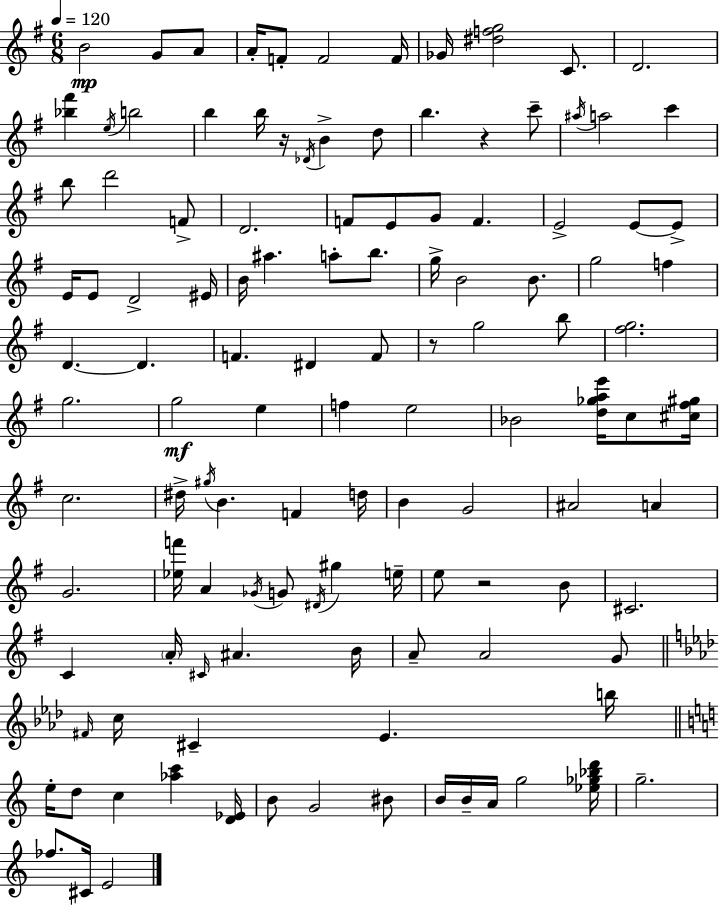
{
  \clef treble
  \numericTimeSignature
  \time 6/8
  \key g \major
  \tempo 4 = 120
  b'2\mp g'8 a'8 | a'16-. f'8-. f'2 f'16 | ges'16 <dis'' f'' g''>2 c'8. | d'2. | \break <bes'' fis'''>4 \acciaccatura { e''16 } b''2 | b''4 b''16 r16 \acciaccatura { des'16 } b'4-> d''8 | b''4. r4 c'''8-- | \acciaccatura { ais''16 } a''2 c'''4 | \break b''8 d'''2 f'8-> | d'2. | f'8 e'8 g'8 f'4. | e'2-> e'8~ e'8-> | \break e'16 e'8 d'2-> eis'16 | b'16 ais''4. a''8-. b''8. | g''16-> b'2 b'8. | g''2 f''4 | \break d'4.~ d'4. | f'4. dis'4 f'8 | r8 g''2 b''8 | <fis'' g''>2. | \break g''2. | g''2\mf e''4 | f''4 e''2 | bes'2 <d'' ges'' a'' e'''>16 c''8 <cis'' fis'' gis''>16 | \break c''2. | dis''16-> \acciaccatura { gis''16 } b'4. f'4 d''16 | b'4 g'2 | ais'2 a'4 | \break g'2. | <ees'' f'''>16 a'4 \acciaccatura { ges'16 } g'8 \acciaccatura { dis'16 } gis''4 e''16-- | e''8 r2 b'8 | cis'2. | \break c'4 \parenthesize a'16-. \grace { cis'16 } ais'4. b'16 | a'8-- a'2 g'8 | \bar "||" \break \key aes \major \grace { fis'16 } c''16 cis'4-- ees'4. b''16 | \bar "||" \break \key c \major e''16-. d''8 c''4 <aes'' c'''>4 <d' ees'>16 | b'8 g'2 bis'8 | b'16 b'16-- a'16 g''2 <ees'' ges'' bes'' d'''>16 | g''2.-- | \break fes''8. cis'16 e'2 | \bar "|."
}